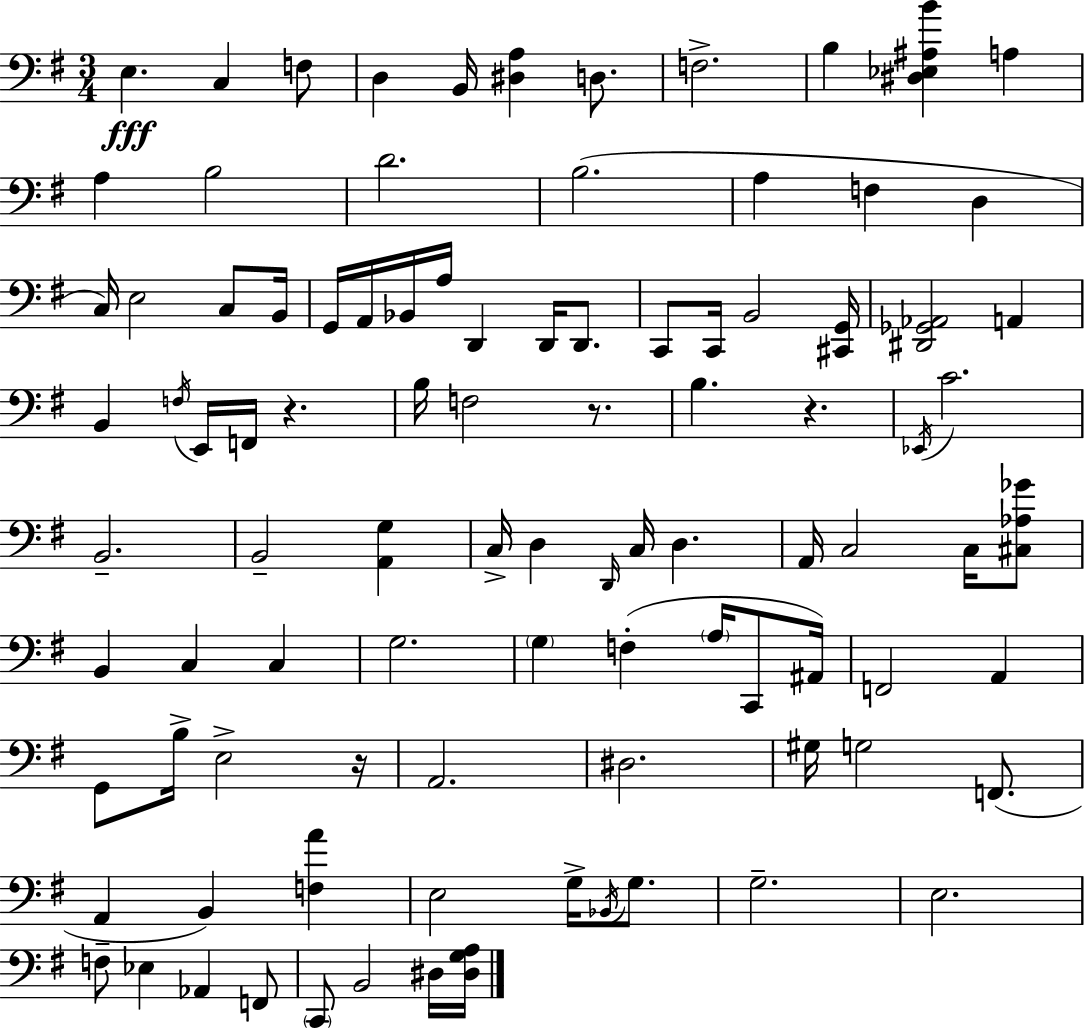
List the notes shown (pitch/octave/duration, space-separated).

E3/q. C3/q F3/e D3/q B2/s [D#3,A3]/q D3/e. F3/h. B3/q [D#3,Eb3,A#3,B4]/q A3/q A3/q B3/h D4/h. B3/h. A3/q F3/q D3/q C3/s E3/h C3/e B2/s G2/s A2/s Bb2/s A3/s D2/q D2/s D2/e. C2/e C2/s B2/h [C#2,G2]/s [D#2,Gb2,Ab2]/h A2/q B2/q {F3/s} E2/s F2/s R/q. B3/s F3/h R/e. B3/q. R/q. {Eb2/s} C4/h. B2/h. B2/h [A2,G3]/q C3/s D3/q {D2/s} C3/s D3/q. A2/s C3/h C3/s [C#3,Ab3,Gb4]/e B2/q C3/q C3/q G3/h. G3/q F3/q A3/s C2/e A#2/s F2/h A2/q G2/e B3/s E3/h R/s A2/h. D#3/h. G#3/s G3/h F2/e. A2/q B2/q [F3,A4]/q E3/h G3/s {Bb2/s} G3/e. G3/h. E3/h. F3/e Eb3/q Ab2/q F2/e C2/e B2/h D#3/s [D#3,G3,A3]/s